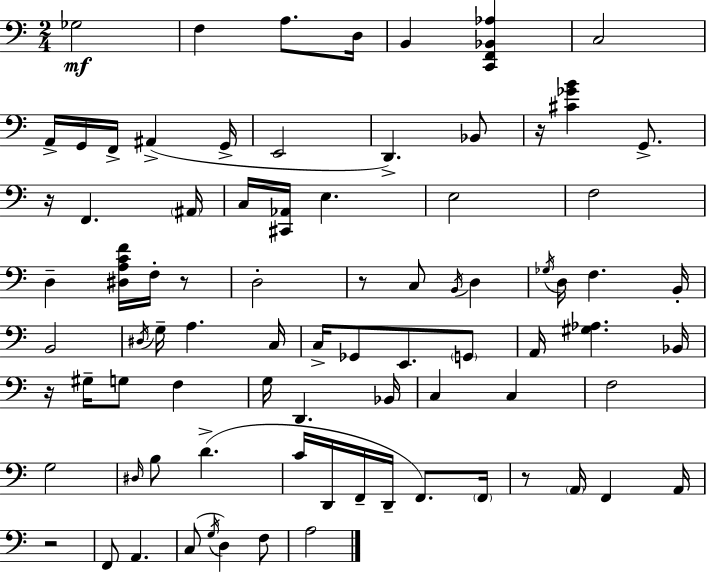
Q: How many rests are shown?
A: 7